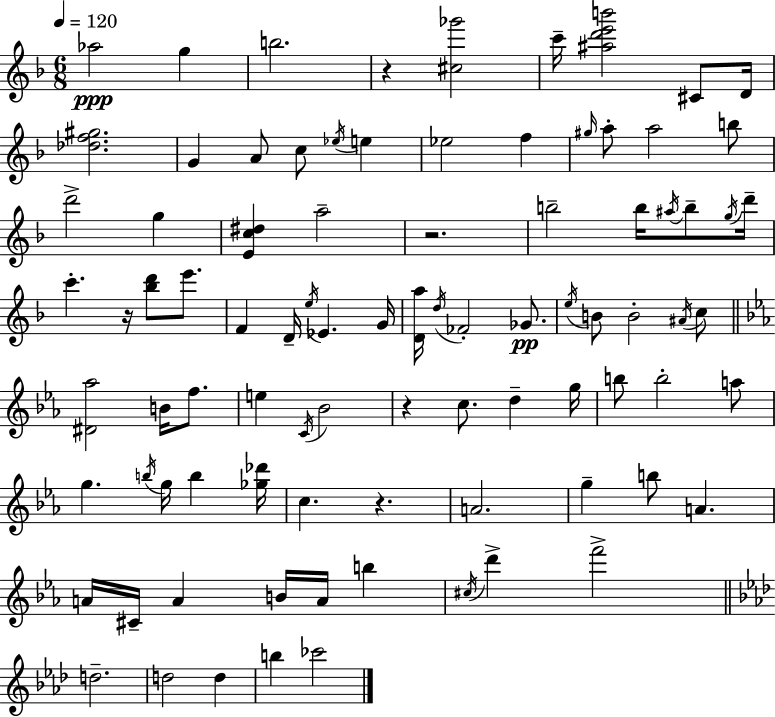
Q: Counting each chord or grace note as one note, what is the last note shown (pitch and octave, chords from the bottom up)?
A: Cb6